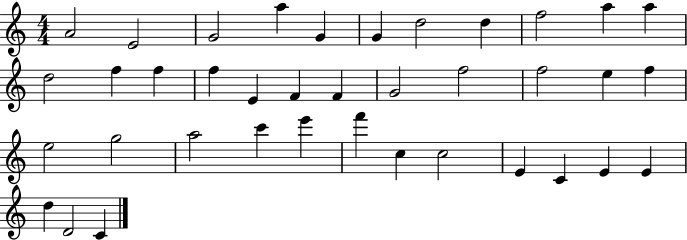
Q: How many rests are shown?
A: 0